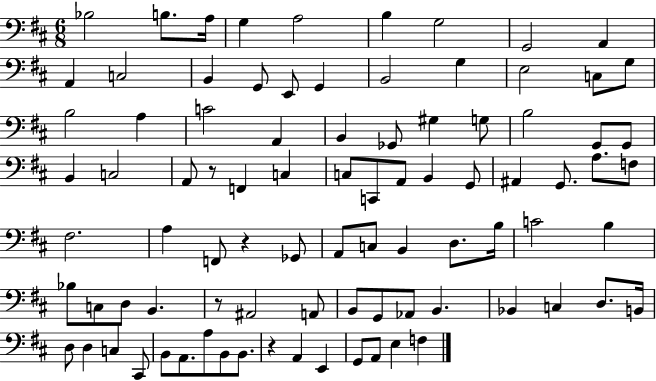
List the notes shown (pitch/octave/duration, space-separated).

Bb3/h B3/e. A3/s G3/q A3/h B3/q G3/h G2/h A2/q A2/q C3/h B2/q G2/e E2/e G2/q B2/h G3/q E3/h C3/e G3/e B3/h A3/q C4/h A2/q B2/q Gb2/e G#3/q G3/e B3/h G2/e G2/e B2/q C3/h A2/e R/e F2/q C3/q C3/e C2/e A2/e B2/q G2/e A#2/q G2/e. A3/e. F3/e F#3/h. A3/q F2/e R/q Gb2/e A2/e C3/e B2/q D3/e. B3/s C4/h B3/q Bb3/e C3/e D3/e B2/q. R/e A#2/h A2/e B2/e G2/e Ab2/e B2/q. Bb2/q C3/q D3/e. B2/s D3/e D3/q C3/q C#2/e B2/e A2/e. A3/e B2/e B2/e. R/q A2/q E2/q G2/e A2/e E3/q F3/q